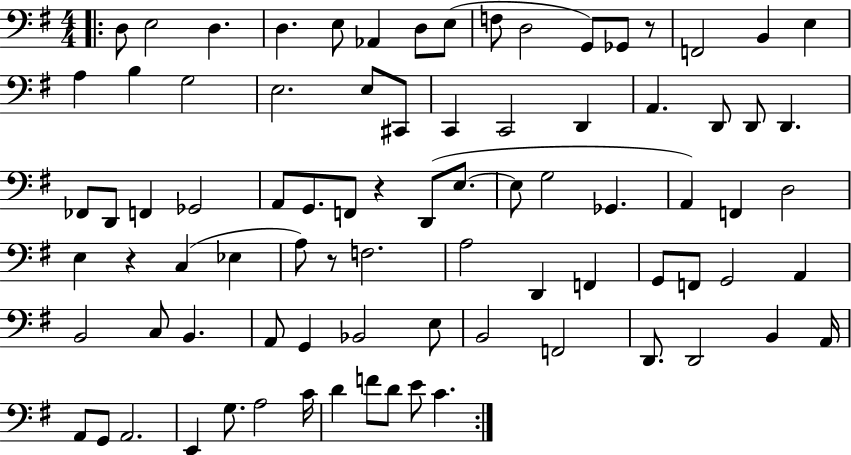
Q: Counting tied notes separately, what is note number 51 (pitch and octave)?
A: F2